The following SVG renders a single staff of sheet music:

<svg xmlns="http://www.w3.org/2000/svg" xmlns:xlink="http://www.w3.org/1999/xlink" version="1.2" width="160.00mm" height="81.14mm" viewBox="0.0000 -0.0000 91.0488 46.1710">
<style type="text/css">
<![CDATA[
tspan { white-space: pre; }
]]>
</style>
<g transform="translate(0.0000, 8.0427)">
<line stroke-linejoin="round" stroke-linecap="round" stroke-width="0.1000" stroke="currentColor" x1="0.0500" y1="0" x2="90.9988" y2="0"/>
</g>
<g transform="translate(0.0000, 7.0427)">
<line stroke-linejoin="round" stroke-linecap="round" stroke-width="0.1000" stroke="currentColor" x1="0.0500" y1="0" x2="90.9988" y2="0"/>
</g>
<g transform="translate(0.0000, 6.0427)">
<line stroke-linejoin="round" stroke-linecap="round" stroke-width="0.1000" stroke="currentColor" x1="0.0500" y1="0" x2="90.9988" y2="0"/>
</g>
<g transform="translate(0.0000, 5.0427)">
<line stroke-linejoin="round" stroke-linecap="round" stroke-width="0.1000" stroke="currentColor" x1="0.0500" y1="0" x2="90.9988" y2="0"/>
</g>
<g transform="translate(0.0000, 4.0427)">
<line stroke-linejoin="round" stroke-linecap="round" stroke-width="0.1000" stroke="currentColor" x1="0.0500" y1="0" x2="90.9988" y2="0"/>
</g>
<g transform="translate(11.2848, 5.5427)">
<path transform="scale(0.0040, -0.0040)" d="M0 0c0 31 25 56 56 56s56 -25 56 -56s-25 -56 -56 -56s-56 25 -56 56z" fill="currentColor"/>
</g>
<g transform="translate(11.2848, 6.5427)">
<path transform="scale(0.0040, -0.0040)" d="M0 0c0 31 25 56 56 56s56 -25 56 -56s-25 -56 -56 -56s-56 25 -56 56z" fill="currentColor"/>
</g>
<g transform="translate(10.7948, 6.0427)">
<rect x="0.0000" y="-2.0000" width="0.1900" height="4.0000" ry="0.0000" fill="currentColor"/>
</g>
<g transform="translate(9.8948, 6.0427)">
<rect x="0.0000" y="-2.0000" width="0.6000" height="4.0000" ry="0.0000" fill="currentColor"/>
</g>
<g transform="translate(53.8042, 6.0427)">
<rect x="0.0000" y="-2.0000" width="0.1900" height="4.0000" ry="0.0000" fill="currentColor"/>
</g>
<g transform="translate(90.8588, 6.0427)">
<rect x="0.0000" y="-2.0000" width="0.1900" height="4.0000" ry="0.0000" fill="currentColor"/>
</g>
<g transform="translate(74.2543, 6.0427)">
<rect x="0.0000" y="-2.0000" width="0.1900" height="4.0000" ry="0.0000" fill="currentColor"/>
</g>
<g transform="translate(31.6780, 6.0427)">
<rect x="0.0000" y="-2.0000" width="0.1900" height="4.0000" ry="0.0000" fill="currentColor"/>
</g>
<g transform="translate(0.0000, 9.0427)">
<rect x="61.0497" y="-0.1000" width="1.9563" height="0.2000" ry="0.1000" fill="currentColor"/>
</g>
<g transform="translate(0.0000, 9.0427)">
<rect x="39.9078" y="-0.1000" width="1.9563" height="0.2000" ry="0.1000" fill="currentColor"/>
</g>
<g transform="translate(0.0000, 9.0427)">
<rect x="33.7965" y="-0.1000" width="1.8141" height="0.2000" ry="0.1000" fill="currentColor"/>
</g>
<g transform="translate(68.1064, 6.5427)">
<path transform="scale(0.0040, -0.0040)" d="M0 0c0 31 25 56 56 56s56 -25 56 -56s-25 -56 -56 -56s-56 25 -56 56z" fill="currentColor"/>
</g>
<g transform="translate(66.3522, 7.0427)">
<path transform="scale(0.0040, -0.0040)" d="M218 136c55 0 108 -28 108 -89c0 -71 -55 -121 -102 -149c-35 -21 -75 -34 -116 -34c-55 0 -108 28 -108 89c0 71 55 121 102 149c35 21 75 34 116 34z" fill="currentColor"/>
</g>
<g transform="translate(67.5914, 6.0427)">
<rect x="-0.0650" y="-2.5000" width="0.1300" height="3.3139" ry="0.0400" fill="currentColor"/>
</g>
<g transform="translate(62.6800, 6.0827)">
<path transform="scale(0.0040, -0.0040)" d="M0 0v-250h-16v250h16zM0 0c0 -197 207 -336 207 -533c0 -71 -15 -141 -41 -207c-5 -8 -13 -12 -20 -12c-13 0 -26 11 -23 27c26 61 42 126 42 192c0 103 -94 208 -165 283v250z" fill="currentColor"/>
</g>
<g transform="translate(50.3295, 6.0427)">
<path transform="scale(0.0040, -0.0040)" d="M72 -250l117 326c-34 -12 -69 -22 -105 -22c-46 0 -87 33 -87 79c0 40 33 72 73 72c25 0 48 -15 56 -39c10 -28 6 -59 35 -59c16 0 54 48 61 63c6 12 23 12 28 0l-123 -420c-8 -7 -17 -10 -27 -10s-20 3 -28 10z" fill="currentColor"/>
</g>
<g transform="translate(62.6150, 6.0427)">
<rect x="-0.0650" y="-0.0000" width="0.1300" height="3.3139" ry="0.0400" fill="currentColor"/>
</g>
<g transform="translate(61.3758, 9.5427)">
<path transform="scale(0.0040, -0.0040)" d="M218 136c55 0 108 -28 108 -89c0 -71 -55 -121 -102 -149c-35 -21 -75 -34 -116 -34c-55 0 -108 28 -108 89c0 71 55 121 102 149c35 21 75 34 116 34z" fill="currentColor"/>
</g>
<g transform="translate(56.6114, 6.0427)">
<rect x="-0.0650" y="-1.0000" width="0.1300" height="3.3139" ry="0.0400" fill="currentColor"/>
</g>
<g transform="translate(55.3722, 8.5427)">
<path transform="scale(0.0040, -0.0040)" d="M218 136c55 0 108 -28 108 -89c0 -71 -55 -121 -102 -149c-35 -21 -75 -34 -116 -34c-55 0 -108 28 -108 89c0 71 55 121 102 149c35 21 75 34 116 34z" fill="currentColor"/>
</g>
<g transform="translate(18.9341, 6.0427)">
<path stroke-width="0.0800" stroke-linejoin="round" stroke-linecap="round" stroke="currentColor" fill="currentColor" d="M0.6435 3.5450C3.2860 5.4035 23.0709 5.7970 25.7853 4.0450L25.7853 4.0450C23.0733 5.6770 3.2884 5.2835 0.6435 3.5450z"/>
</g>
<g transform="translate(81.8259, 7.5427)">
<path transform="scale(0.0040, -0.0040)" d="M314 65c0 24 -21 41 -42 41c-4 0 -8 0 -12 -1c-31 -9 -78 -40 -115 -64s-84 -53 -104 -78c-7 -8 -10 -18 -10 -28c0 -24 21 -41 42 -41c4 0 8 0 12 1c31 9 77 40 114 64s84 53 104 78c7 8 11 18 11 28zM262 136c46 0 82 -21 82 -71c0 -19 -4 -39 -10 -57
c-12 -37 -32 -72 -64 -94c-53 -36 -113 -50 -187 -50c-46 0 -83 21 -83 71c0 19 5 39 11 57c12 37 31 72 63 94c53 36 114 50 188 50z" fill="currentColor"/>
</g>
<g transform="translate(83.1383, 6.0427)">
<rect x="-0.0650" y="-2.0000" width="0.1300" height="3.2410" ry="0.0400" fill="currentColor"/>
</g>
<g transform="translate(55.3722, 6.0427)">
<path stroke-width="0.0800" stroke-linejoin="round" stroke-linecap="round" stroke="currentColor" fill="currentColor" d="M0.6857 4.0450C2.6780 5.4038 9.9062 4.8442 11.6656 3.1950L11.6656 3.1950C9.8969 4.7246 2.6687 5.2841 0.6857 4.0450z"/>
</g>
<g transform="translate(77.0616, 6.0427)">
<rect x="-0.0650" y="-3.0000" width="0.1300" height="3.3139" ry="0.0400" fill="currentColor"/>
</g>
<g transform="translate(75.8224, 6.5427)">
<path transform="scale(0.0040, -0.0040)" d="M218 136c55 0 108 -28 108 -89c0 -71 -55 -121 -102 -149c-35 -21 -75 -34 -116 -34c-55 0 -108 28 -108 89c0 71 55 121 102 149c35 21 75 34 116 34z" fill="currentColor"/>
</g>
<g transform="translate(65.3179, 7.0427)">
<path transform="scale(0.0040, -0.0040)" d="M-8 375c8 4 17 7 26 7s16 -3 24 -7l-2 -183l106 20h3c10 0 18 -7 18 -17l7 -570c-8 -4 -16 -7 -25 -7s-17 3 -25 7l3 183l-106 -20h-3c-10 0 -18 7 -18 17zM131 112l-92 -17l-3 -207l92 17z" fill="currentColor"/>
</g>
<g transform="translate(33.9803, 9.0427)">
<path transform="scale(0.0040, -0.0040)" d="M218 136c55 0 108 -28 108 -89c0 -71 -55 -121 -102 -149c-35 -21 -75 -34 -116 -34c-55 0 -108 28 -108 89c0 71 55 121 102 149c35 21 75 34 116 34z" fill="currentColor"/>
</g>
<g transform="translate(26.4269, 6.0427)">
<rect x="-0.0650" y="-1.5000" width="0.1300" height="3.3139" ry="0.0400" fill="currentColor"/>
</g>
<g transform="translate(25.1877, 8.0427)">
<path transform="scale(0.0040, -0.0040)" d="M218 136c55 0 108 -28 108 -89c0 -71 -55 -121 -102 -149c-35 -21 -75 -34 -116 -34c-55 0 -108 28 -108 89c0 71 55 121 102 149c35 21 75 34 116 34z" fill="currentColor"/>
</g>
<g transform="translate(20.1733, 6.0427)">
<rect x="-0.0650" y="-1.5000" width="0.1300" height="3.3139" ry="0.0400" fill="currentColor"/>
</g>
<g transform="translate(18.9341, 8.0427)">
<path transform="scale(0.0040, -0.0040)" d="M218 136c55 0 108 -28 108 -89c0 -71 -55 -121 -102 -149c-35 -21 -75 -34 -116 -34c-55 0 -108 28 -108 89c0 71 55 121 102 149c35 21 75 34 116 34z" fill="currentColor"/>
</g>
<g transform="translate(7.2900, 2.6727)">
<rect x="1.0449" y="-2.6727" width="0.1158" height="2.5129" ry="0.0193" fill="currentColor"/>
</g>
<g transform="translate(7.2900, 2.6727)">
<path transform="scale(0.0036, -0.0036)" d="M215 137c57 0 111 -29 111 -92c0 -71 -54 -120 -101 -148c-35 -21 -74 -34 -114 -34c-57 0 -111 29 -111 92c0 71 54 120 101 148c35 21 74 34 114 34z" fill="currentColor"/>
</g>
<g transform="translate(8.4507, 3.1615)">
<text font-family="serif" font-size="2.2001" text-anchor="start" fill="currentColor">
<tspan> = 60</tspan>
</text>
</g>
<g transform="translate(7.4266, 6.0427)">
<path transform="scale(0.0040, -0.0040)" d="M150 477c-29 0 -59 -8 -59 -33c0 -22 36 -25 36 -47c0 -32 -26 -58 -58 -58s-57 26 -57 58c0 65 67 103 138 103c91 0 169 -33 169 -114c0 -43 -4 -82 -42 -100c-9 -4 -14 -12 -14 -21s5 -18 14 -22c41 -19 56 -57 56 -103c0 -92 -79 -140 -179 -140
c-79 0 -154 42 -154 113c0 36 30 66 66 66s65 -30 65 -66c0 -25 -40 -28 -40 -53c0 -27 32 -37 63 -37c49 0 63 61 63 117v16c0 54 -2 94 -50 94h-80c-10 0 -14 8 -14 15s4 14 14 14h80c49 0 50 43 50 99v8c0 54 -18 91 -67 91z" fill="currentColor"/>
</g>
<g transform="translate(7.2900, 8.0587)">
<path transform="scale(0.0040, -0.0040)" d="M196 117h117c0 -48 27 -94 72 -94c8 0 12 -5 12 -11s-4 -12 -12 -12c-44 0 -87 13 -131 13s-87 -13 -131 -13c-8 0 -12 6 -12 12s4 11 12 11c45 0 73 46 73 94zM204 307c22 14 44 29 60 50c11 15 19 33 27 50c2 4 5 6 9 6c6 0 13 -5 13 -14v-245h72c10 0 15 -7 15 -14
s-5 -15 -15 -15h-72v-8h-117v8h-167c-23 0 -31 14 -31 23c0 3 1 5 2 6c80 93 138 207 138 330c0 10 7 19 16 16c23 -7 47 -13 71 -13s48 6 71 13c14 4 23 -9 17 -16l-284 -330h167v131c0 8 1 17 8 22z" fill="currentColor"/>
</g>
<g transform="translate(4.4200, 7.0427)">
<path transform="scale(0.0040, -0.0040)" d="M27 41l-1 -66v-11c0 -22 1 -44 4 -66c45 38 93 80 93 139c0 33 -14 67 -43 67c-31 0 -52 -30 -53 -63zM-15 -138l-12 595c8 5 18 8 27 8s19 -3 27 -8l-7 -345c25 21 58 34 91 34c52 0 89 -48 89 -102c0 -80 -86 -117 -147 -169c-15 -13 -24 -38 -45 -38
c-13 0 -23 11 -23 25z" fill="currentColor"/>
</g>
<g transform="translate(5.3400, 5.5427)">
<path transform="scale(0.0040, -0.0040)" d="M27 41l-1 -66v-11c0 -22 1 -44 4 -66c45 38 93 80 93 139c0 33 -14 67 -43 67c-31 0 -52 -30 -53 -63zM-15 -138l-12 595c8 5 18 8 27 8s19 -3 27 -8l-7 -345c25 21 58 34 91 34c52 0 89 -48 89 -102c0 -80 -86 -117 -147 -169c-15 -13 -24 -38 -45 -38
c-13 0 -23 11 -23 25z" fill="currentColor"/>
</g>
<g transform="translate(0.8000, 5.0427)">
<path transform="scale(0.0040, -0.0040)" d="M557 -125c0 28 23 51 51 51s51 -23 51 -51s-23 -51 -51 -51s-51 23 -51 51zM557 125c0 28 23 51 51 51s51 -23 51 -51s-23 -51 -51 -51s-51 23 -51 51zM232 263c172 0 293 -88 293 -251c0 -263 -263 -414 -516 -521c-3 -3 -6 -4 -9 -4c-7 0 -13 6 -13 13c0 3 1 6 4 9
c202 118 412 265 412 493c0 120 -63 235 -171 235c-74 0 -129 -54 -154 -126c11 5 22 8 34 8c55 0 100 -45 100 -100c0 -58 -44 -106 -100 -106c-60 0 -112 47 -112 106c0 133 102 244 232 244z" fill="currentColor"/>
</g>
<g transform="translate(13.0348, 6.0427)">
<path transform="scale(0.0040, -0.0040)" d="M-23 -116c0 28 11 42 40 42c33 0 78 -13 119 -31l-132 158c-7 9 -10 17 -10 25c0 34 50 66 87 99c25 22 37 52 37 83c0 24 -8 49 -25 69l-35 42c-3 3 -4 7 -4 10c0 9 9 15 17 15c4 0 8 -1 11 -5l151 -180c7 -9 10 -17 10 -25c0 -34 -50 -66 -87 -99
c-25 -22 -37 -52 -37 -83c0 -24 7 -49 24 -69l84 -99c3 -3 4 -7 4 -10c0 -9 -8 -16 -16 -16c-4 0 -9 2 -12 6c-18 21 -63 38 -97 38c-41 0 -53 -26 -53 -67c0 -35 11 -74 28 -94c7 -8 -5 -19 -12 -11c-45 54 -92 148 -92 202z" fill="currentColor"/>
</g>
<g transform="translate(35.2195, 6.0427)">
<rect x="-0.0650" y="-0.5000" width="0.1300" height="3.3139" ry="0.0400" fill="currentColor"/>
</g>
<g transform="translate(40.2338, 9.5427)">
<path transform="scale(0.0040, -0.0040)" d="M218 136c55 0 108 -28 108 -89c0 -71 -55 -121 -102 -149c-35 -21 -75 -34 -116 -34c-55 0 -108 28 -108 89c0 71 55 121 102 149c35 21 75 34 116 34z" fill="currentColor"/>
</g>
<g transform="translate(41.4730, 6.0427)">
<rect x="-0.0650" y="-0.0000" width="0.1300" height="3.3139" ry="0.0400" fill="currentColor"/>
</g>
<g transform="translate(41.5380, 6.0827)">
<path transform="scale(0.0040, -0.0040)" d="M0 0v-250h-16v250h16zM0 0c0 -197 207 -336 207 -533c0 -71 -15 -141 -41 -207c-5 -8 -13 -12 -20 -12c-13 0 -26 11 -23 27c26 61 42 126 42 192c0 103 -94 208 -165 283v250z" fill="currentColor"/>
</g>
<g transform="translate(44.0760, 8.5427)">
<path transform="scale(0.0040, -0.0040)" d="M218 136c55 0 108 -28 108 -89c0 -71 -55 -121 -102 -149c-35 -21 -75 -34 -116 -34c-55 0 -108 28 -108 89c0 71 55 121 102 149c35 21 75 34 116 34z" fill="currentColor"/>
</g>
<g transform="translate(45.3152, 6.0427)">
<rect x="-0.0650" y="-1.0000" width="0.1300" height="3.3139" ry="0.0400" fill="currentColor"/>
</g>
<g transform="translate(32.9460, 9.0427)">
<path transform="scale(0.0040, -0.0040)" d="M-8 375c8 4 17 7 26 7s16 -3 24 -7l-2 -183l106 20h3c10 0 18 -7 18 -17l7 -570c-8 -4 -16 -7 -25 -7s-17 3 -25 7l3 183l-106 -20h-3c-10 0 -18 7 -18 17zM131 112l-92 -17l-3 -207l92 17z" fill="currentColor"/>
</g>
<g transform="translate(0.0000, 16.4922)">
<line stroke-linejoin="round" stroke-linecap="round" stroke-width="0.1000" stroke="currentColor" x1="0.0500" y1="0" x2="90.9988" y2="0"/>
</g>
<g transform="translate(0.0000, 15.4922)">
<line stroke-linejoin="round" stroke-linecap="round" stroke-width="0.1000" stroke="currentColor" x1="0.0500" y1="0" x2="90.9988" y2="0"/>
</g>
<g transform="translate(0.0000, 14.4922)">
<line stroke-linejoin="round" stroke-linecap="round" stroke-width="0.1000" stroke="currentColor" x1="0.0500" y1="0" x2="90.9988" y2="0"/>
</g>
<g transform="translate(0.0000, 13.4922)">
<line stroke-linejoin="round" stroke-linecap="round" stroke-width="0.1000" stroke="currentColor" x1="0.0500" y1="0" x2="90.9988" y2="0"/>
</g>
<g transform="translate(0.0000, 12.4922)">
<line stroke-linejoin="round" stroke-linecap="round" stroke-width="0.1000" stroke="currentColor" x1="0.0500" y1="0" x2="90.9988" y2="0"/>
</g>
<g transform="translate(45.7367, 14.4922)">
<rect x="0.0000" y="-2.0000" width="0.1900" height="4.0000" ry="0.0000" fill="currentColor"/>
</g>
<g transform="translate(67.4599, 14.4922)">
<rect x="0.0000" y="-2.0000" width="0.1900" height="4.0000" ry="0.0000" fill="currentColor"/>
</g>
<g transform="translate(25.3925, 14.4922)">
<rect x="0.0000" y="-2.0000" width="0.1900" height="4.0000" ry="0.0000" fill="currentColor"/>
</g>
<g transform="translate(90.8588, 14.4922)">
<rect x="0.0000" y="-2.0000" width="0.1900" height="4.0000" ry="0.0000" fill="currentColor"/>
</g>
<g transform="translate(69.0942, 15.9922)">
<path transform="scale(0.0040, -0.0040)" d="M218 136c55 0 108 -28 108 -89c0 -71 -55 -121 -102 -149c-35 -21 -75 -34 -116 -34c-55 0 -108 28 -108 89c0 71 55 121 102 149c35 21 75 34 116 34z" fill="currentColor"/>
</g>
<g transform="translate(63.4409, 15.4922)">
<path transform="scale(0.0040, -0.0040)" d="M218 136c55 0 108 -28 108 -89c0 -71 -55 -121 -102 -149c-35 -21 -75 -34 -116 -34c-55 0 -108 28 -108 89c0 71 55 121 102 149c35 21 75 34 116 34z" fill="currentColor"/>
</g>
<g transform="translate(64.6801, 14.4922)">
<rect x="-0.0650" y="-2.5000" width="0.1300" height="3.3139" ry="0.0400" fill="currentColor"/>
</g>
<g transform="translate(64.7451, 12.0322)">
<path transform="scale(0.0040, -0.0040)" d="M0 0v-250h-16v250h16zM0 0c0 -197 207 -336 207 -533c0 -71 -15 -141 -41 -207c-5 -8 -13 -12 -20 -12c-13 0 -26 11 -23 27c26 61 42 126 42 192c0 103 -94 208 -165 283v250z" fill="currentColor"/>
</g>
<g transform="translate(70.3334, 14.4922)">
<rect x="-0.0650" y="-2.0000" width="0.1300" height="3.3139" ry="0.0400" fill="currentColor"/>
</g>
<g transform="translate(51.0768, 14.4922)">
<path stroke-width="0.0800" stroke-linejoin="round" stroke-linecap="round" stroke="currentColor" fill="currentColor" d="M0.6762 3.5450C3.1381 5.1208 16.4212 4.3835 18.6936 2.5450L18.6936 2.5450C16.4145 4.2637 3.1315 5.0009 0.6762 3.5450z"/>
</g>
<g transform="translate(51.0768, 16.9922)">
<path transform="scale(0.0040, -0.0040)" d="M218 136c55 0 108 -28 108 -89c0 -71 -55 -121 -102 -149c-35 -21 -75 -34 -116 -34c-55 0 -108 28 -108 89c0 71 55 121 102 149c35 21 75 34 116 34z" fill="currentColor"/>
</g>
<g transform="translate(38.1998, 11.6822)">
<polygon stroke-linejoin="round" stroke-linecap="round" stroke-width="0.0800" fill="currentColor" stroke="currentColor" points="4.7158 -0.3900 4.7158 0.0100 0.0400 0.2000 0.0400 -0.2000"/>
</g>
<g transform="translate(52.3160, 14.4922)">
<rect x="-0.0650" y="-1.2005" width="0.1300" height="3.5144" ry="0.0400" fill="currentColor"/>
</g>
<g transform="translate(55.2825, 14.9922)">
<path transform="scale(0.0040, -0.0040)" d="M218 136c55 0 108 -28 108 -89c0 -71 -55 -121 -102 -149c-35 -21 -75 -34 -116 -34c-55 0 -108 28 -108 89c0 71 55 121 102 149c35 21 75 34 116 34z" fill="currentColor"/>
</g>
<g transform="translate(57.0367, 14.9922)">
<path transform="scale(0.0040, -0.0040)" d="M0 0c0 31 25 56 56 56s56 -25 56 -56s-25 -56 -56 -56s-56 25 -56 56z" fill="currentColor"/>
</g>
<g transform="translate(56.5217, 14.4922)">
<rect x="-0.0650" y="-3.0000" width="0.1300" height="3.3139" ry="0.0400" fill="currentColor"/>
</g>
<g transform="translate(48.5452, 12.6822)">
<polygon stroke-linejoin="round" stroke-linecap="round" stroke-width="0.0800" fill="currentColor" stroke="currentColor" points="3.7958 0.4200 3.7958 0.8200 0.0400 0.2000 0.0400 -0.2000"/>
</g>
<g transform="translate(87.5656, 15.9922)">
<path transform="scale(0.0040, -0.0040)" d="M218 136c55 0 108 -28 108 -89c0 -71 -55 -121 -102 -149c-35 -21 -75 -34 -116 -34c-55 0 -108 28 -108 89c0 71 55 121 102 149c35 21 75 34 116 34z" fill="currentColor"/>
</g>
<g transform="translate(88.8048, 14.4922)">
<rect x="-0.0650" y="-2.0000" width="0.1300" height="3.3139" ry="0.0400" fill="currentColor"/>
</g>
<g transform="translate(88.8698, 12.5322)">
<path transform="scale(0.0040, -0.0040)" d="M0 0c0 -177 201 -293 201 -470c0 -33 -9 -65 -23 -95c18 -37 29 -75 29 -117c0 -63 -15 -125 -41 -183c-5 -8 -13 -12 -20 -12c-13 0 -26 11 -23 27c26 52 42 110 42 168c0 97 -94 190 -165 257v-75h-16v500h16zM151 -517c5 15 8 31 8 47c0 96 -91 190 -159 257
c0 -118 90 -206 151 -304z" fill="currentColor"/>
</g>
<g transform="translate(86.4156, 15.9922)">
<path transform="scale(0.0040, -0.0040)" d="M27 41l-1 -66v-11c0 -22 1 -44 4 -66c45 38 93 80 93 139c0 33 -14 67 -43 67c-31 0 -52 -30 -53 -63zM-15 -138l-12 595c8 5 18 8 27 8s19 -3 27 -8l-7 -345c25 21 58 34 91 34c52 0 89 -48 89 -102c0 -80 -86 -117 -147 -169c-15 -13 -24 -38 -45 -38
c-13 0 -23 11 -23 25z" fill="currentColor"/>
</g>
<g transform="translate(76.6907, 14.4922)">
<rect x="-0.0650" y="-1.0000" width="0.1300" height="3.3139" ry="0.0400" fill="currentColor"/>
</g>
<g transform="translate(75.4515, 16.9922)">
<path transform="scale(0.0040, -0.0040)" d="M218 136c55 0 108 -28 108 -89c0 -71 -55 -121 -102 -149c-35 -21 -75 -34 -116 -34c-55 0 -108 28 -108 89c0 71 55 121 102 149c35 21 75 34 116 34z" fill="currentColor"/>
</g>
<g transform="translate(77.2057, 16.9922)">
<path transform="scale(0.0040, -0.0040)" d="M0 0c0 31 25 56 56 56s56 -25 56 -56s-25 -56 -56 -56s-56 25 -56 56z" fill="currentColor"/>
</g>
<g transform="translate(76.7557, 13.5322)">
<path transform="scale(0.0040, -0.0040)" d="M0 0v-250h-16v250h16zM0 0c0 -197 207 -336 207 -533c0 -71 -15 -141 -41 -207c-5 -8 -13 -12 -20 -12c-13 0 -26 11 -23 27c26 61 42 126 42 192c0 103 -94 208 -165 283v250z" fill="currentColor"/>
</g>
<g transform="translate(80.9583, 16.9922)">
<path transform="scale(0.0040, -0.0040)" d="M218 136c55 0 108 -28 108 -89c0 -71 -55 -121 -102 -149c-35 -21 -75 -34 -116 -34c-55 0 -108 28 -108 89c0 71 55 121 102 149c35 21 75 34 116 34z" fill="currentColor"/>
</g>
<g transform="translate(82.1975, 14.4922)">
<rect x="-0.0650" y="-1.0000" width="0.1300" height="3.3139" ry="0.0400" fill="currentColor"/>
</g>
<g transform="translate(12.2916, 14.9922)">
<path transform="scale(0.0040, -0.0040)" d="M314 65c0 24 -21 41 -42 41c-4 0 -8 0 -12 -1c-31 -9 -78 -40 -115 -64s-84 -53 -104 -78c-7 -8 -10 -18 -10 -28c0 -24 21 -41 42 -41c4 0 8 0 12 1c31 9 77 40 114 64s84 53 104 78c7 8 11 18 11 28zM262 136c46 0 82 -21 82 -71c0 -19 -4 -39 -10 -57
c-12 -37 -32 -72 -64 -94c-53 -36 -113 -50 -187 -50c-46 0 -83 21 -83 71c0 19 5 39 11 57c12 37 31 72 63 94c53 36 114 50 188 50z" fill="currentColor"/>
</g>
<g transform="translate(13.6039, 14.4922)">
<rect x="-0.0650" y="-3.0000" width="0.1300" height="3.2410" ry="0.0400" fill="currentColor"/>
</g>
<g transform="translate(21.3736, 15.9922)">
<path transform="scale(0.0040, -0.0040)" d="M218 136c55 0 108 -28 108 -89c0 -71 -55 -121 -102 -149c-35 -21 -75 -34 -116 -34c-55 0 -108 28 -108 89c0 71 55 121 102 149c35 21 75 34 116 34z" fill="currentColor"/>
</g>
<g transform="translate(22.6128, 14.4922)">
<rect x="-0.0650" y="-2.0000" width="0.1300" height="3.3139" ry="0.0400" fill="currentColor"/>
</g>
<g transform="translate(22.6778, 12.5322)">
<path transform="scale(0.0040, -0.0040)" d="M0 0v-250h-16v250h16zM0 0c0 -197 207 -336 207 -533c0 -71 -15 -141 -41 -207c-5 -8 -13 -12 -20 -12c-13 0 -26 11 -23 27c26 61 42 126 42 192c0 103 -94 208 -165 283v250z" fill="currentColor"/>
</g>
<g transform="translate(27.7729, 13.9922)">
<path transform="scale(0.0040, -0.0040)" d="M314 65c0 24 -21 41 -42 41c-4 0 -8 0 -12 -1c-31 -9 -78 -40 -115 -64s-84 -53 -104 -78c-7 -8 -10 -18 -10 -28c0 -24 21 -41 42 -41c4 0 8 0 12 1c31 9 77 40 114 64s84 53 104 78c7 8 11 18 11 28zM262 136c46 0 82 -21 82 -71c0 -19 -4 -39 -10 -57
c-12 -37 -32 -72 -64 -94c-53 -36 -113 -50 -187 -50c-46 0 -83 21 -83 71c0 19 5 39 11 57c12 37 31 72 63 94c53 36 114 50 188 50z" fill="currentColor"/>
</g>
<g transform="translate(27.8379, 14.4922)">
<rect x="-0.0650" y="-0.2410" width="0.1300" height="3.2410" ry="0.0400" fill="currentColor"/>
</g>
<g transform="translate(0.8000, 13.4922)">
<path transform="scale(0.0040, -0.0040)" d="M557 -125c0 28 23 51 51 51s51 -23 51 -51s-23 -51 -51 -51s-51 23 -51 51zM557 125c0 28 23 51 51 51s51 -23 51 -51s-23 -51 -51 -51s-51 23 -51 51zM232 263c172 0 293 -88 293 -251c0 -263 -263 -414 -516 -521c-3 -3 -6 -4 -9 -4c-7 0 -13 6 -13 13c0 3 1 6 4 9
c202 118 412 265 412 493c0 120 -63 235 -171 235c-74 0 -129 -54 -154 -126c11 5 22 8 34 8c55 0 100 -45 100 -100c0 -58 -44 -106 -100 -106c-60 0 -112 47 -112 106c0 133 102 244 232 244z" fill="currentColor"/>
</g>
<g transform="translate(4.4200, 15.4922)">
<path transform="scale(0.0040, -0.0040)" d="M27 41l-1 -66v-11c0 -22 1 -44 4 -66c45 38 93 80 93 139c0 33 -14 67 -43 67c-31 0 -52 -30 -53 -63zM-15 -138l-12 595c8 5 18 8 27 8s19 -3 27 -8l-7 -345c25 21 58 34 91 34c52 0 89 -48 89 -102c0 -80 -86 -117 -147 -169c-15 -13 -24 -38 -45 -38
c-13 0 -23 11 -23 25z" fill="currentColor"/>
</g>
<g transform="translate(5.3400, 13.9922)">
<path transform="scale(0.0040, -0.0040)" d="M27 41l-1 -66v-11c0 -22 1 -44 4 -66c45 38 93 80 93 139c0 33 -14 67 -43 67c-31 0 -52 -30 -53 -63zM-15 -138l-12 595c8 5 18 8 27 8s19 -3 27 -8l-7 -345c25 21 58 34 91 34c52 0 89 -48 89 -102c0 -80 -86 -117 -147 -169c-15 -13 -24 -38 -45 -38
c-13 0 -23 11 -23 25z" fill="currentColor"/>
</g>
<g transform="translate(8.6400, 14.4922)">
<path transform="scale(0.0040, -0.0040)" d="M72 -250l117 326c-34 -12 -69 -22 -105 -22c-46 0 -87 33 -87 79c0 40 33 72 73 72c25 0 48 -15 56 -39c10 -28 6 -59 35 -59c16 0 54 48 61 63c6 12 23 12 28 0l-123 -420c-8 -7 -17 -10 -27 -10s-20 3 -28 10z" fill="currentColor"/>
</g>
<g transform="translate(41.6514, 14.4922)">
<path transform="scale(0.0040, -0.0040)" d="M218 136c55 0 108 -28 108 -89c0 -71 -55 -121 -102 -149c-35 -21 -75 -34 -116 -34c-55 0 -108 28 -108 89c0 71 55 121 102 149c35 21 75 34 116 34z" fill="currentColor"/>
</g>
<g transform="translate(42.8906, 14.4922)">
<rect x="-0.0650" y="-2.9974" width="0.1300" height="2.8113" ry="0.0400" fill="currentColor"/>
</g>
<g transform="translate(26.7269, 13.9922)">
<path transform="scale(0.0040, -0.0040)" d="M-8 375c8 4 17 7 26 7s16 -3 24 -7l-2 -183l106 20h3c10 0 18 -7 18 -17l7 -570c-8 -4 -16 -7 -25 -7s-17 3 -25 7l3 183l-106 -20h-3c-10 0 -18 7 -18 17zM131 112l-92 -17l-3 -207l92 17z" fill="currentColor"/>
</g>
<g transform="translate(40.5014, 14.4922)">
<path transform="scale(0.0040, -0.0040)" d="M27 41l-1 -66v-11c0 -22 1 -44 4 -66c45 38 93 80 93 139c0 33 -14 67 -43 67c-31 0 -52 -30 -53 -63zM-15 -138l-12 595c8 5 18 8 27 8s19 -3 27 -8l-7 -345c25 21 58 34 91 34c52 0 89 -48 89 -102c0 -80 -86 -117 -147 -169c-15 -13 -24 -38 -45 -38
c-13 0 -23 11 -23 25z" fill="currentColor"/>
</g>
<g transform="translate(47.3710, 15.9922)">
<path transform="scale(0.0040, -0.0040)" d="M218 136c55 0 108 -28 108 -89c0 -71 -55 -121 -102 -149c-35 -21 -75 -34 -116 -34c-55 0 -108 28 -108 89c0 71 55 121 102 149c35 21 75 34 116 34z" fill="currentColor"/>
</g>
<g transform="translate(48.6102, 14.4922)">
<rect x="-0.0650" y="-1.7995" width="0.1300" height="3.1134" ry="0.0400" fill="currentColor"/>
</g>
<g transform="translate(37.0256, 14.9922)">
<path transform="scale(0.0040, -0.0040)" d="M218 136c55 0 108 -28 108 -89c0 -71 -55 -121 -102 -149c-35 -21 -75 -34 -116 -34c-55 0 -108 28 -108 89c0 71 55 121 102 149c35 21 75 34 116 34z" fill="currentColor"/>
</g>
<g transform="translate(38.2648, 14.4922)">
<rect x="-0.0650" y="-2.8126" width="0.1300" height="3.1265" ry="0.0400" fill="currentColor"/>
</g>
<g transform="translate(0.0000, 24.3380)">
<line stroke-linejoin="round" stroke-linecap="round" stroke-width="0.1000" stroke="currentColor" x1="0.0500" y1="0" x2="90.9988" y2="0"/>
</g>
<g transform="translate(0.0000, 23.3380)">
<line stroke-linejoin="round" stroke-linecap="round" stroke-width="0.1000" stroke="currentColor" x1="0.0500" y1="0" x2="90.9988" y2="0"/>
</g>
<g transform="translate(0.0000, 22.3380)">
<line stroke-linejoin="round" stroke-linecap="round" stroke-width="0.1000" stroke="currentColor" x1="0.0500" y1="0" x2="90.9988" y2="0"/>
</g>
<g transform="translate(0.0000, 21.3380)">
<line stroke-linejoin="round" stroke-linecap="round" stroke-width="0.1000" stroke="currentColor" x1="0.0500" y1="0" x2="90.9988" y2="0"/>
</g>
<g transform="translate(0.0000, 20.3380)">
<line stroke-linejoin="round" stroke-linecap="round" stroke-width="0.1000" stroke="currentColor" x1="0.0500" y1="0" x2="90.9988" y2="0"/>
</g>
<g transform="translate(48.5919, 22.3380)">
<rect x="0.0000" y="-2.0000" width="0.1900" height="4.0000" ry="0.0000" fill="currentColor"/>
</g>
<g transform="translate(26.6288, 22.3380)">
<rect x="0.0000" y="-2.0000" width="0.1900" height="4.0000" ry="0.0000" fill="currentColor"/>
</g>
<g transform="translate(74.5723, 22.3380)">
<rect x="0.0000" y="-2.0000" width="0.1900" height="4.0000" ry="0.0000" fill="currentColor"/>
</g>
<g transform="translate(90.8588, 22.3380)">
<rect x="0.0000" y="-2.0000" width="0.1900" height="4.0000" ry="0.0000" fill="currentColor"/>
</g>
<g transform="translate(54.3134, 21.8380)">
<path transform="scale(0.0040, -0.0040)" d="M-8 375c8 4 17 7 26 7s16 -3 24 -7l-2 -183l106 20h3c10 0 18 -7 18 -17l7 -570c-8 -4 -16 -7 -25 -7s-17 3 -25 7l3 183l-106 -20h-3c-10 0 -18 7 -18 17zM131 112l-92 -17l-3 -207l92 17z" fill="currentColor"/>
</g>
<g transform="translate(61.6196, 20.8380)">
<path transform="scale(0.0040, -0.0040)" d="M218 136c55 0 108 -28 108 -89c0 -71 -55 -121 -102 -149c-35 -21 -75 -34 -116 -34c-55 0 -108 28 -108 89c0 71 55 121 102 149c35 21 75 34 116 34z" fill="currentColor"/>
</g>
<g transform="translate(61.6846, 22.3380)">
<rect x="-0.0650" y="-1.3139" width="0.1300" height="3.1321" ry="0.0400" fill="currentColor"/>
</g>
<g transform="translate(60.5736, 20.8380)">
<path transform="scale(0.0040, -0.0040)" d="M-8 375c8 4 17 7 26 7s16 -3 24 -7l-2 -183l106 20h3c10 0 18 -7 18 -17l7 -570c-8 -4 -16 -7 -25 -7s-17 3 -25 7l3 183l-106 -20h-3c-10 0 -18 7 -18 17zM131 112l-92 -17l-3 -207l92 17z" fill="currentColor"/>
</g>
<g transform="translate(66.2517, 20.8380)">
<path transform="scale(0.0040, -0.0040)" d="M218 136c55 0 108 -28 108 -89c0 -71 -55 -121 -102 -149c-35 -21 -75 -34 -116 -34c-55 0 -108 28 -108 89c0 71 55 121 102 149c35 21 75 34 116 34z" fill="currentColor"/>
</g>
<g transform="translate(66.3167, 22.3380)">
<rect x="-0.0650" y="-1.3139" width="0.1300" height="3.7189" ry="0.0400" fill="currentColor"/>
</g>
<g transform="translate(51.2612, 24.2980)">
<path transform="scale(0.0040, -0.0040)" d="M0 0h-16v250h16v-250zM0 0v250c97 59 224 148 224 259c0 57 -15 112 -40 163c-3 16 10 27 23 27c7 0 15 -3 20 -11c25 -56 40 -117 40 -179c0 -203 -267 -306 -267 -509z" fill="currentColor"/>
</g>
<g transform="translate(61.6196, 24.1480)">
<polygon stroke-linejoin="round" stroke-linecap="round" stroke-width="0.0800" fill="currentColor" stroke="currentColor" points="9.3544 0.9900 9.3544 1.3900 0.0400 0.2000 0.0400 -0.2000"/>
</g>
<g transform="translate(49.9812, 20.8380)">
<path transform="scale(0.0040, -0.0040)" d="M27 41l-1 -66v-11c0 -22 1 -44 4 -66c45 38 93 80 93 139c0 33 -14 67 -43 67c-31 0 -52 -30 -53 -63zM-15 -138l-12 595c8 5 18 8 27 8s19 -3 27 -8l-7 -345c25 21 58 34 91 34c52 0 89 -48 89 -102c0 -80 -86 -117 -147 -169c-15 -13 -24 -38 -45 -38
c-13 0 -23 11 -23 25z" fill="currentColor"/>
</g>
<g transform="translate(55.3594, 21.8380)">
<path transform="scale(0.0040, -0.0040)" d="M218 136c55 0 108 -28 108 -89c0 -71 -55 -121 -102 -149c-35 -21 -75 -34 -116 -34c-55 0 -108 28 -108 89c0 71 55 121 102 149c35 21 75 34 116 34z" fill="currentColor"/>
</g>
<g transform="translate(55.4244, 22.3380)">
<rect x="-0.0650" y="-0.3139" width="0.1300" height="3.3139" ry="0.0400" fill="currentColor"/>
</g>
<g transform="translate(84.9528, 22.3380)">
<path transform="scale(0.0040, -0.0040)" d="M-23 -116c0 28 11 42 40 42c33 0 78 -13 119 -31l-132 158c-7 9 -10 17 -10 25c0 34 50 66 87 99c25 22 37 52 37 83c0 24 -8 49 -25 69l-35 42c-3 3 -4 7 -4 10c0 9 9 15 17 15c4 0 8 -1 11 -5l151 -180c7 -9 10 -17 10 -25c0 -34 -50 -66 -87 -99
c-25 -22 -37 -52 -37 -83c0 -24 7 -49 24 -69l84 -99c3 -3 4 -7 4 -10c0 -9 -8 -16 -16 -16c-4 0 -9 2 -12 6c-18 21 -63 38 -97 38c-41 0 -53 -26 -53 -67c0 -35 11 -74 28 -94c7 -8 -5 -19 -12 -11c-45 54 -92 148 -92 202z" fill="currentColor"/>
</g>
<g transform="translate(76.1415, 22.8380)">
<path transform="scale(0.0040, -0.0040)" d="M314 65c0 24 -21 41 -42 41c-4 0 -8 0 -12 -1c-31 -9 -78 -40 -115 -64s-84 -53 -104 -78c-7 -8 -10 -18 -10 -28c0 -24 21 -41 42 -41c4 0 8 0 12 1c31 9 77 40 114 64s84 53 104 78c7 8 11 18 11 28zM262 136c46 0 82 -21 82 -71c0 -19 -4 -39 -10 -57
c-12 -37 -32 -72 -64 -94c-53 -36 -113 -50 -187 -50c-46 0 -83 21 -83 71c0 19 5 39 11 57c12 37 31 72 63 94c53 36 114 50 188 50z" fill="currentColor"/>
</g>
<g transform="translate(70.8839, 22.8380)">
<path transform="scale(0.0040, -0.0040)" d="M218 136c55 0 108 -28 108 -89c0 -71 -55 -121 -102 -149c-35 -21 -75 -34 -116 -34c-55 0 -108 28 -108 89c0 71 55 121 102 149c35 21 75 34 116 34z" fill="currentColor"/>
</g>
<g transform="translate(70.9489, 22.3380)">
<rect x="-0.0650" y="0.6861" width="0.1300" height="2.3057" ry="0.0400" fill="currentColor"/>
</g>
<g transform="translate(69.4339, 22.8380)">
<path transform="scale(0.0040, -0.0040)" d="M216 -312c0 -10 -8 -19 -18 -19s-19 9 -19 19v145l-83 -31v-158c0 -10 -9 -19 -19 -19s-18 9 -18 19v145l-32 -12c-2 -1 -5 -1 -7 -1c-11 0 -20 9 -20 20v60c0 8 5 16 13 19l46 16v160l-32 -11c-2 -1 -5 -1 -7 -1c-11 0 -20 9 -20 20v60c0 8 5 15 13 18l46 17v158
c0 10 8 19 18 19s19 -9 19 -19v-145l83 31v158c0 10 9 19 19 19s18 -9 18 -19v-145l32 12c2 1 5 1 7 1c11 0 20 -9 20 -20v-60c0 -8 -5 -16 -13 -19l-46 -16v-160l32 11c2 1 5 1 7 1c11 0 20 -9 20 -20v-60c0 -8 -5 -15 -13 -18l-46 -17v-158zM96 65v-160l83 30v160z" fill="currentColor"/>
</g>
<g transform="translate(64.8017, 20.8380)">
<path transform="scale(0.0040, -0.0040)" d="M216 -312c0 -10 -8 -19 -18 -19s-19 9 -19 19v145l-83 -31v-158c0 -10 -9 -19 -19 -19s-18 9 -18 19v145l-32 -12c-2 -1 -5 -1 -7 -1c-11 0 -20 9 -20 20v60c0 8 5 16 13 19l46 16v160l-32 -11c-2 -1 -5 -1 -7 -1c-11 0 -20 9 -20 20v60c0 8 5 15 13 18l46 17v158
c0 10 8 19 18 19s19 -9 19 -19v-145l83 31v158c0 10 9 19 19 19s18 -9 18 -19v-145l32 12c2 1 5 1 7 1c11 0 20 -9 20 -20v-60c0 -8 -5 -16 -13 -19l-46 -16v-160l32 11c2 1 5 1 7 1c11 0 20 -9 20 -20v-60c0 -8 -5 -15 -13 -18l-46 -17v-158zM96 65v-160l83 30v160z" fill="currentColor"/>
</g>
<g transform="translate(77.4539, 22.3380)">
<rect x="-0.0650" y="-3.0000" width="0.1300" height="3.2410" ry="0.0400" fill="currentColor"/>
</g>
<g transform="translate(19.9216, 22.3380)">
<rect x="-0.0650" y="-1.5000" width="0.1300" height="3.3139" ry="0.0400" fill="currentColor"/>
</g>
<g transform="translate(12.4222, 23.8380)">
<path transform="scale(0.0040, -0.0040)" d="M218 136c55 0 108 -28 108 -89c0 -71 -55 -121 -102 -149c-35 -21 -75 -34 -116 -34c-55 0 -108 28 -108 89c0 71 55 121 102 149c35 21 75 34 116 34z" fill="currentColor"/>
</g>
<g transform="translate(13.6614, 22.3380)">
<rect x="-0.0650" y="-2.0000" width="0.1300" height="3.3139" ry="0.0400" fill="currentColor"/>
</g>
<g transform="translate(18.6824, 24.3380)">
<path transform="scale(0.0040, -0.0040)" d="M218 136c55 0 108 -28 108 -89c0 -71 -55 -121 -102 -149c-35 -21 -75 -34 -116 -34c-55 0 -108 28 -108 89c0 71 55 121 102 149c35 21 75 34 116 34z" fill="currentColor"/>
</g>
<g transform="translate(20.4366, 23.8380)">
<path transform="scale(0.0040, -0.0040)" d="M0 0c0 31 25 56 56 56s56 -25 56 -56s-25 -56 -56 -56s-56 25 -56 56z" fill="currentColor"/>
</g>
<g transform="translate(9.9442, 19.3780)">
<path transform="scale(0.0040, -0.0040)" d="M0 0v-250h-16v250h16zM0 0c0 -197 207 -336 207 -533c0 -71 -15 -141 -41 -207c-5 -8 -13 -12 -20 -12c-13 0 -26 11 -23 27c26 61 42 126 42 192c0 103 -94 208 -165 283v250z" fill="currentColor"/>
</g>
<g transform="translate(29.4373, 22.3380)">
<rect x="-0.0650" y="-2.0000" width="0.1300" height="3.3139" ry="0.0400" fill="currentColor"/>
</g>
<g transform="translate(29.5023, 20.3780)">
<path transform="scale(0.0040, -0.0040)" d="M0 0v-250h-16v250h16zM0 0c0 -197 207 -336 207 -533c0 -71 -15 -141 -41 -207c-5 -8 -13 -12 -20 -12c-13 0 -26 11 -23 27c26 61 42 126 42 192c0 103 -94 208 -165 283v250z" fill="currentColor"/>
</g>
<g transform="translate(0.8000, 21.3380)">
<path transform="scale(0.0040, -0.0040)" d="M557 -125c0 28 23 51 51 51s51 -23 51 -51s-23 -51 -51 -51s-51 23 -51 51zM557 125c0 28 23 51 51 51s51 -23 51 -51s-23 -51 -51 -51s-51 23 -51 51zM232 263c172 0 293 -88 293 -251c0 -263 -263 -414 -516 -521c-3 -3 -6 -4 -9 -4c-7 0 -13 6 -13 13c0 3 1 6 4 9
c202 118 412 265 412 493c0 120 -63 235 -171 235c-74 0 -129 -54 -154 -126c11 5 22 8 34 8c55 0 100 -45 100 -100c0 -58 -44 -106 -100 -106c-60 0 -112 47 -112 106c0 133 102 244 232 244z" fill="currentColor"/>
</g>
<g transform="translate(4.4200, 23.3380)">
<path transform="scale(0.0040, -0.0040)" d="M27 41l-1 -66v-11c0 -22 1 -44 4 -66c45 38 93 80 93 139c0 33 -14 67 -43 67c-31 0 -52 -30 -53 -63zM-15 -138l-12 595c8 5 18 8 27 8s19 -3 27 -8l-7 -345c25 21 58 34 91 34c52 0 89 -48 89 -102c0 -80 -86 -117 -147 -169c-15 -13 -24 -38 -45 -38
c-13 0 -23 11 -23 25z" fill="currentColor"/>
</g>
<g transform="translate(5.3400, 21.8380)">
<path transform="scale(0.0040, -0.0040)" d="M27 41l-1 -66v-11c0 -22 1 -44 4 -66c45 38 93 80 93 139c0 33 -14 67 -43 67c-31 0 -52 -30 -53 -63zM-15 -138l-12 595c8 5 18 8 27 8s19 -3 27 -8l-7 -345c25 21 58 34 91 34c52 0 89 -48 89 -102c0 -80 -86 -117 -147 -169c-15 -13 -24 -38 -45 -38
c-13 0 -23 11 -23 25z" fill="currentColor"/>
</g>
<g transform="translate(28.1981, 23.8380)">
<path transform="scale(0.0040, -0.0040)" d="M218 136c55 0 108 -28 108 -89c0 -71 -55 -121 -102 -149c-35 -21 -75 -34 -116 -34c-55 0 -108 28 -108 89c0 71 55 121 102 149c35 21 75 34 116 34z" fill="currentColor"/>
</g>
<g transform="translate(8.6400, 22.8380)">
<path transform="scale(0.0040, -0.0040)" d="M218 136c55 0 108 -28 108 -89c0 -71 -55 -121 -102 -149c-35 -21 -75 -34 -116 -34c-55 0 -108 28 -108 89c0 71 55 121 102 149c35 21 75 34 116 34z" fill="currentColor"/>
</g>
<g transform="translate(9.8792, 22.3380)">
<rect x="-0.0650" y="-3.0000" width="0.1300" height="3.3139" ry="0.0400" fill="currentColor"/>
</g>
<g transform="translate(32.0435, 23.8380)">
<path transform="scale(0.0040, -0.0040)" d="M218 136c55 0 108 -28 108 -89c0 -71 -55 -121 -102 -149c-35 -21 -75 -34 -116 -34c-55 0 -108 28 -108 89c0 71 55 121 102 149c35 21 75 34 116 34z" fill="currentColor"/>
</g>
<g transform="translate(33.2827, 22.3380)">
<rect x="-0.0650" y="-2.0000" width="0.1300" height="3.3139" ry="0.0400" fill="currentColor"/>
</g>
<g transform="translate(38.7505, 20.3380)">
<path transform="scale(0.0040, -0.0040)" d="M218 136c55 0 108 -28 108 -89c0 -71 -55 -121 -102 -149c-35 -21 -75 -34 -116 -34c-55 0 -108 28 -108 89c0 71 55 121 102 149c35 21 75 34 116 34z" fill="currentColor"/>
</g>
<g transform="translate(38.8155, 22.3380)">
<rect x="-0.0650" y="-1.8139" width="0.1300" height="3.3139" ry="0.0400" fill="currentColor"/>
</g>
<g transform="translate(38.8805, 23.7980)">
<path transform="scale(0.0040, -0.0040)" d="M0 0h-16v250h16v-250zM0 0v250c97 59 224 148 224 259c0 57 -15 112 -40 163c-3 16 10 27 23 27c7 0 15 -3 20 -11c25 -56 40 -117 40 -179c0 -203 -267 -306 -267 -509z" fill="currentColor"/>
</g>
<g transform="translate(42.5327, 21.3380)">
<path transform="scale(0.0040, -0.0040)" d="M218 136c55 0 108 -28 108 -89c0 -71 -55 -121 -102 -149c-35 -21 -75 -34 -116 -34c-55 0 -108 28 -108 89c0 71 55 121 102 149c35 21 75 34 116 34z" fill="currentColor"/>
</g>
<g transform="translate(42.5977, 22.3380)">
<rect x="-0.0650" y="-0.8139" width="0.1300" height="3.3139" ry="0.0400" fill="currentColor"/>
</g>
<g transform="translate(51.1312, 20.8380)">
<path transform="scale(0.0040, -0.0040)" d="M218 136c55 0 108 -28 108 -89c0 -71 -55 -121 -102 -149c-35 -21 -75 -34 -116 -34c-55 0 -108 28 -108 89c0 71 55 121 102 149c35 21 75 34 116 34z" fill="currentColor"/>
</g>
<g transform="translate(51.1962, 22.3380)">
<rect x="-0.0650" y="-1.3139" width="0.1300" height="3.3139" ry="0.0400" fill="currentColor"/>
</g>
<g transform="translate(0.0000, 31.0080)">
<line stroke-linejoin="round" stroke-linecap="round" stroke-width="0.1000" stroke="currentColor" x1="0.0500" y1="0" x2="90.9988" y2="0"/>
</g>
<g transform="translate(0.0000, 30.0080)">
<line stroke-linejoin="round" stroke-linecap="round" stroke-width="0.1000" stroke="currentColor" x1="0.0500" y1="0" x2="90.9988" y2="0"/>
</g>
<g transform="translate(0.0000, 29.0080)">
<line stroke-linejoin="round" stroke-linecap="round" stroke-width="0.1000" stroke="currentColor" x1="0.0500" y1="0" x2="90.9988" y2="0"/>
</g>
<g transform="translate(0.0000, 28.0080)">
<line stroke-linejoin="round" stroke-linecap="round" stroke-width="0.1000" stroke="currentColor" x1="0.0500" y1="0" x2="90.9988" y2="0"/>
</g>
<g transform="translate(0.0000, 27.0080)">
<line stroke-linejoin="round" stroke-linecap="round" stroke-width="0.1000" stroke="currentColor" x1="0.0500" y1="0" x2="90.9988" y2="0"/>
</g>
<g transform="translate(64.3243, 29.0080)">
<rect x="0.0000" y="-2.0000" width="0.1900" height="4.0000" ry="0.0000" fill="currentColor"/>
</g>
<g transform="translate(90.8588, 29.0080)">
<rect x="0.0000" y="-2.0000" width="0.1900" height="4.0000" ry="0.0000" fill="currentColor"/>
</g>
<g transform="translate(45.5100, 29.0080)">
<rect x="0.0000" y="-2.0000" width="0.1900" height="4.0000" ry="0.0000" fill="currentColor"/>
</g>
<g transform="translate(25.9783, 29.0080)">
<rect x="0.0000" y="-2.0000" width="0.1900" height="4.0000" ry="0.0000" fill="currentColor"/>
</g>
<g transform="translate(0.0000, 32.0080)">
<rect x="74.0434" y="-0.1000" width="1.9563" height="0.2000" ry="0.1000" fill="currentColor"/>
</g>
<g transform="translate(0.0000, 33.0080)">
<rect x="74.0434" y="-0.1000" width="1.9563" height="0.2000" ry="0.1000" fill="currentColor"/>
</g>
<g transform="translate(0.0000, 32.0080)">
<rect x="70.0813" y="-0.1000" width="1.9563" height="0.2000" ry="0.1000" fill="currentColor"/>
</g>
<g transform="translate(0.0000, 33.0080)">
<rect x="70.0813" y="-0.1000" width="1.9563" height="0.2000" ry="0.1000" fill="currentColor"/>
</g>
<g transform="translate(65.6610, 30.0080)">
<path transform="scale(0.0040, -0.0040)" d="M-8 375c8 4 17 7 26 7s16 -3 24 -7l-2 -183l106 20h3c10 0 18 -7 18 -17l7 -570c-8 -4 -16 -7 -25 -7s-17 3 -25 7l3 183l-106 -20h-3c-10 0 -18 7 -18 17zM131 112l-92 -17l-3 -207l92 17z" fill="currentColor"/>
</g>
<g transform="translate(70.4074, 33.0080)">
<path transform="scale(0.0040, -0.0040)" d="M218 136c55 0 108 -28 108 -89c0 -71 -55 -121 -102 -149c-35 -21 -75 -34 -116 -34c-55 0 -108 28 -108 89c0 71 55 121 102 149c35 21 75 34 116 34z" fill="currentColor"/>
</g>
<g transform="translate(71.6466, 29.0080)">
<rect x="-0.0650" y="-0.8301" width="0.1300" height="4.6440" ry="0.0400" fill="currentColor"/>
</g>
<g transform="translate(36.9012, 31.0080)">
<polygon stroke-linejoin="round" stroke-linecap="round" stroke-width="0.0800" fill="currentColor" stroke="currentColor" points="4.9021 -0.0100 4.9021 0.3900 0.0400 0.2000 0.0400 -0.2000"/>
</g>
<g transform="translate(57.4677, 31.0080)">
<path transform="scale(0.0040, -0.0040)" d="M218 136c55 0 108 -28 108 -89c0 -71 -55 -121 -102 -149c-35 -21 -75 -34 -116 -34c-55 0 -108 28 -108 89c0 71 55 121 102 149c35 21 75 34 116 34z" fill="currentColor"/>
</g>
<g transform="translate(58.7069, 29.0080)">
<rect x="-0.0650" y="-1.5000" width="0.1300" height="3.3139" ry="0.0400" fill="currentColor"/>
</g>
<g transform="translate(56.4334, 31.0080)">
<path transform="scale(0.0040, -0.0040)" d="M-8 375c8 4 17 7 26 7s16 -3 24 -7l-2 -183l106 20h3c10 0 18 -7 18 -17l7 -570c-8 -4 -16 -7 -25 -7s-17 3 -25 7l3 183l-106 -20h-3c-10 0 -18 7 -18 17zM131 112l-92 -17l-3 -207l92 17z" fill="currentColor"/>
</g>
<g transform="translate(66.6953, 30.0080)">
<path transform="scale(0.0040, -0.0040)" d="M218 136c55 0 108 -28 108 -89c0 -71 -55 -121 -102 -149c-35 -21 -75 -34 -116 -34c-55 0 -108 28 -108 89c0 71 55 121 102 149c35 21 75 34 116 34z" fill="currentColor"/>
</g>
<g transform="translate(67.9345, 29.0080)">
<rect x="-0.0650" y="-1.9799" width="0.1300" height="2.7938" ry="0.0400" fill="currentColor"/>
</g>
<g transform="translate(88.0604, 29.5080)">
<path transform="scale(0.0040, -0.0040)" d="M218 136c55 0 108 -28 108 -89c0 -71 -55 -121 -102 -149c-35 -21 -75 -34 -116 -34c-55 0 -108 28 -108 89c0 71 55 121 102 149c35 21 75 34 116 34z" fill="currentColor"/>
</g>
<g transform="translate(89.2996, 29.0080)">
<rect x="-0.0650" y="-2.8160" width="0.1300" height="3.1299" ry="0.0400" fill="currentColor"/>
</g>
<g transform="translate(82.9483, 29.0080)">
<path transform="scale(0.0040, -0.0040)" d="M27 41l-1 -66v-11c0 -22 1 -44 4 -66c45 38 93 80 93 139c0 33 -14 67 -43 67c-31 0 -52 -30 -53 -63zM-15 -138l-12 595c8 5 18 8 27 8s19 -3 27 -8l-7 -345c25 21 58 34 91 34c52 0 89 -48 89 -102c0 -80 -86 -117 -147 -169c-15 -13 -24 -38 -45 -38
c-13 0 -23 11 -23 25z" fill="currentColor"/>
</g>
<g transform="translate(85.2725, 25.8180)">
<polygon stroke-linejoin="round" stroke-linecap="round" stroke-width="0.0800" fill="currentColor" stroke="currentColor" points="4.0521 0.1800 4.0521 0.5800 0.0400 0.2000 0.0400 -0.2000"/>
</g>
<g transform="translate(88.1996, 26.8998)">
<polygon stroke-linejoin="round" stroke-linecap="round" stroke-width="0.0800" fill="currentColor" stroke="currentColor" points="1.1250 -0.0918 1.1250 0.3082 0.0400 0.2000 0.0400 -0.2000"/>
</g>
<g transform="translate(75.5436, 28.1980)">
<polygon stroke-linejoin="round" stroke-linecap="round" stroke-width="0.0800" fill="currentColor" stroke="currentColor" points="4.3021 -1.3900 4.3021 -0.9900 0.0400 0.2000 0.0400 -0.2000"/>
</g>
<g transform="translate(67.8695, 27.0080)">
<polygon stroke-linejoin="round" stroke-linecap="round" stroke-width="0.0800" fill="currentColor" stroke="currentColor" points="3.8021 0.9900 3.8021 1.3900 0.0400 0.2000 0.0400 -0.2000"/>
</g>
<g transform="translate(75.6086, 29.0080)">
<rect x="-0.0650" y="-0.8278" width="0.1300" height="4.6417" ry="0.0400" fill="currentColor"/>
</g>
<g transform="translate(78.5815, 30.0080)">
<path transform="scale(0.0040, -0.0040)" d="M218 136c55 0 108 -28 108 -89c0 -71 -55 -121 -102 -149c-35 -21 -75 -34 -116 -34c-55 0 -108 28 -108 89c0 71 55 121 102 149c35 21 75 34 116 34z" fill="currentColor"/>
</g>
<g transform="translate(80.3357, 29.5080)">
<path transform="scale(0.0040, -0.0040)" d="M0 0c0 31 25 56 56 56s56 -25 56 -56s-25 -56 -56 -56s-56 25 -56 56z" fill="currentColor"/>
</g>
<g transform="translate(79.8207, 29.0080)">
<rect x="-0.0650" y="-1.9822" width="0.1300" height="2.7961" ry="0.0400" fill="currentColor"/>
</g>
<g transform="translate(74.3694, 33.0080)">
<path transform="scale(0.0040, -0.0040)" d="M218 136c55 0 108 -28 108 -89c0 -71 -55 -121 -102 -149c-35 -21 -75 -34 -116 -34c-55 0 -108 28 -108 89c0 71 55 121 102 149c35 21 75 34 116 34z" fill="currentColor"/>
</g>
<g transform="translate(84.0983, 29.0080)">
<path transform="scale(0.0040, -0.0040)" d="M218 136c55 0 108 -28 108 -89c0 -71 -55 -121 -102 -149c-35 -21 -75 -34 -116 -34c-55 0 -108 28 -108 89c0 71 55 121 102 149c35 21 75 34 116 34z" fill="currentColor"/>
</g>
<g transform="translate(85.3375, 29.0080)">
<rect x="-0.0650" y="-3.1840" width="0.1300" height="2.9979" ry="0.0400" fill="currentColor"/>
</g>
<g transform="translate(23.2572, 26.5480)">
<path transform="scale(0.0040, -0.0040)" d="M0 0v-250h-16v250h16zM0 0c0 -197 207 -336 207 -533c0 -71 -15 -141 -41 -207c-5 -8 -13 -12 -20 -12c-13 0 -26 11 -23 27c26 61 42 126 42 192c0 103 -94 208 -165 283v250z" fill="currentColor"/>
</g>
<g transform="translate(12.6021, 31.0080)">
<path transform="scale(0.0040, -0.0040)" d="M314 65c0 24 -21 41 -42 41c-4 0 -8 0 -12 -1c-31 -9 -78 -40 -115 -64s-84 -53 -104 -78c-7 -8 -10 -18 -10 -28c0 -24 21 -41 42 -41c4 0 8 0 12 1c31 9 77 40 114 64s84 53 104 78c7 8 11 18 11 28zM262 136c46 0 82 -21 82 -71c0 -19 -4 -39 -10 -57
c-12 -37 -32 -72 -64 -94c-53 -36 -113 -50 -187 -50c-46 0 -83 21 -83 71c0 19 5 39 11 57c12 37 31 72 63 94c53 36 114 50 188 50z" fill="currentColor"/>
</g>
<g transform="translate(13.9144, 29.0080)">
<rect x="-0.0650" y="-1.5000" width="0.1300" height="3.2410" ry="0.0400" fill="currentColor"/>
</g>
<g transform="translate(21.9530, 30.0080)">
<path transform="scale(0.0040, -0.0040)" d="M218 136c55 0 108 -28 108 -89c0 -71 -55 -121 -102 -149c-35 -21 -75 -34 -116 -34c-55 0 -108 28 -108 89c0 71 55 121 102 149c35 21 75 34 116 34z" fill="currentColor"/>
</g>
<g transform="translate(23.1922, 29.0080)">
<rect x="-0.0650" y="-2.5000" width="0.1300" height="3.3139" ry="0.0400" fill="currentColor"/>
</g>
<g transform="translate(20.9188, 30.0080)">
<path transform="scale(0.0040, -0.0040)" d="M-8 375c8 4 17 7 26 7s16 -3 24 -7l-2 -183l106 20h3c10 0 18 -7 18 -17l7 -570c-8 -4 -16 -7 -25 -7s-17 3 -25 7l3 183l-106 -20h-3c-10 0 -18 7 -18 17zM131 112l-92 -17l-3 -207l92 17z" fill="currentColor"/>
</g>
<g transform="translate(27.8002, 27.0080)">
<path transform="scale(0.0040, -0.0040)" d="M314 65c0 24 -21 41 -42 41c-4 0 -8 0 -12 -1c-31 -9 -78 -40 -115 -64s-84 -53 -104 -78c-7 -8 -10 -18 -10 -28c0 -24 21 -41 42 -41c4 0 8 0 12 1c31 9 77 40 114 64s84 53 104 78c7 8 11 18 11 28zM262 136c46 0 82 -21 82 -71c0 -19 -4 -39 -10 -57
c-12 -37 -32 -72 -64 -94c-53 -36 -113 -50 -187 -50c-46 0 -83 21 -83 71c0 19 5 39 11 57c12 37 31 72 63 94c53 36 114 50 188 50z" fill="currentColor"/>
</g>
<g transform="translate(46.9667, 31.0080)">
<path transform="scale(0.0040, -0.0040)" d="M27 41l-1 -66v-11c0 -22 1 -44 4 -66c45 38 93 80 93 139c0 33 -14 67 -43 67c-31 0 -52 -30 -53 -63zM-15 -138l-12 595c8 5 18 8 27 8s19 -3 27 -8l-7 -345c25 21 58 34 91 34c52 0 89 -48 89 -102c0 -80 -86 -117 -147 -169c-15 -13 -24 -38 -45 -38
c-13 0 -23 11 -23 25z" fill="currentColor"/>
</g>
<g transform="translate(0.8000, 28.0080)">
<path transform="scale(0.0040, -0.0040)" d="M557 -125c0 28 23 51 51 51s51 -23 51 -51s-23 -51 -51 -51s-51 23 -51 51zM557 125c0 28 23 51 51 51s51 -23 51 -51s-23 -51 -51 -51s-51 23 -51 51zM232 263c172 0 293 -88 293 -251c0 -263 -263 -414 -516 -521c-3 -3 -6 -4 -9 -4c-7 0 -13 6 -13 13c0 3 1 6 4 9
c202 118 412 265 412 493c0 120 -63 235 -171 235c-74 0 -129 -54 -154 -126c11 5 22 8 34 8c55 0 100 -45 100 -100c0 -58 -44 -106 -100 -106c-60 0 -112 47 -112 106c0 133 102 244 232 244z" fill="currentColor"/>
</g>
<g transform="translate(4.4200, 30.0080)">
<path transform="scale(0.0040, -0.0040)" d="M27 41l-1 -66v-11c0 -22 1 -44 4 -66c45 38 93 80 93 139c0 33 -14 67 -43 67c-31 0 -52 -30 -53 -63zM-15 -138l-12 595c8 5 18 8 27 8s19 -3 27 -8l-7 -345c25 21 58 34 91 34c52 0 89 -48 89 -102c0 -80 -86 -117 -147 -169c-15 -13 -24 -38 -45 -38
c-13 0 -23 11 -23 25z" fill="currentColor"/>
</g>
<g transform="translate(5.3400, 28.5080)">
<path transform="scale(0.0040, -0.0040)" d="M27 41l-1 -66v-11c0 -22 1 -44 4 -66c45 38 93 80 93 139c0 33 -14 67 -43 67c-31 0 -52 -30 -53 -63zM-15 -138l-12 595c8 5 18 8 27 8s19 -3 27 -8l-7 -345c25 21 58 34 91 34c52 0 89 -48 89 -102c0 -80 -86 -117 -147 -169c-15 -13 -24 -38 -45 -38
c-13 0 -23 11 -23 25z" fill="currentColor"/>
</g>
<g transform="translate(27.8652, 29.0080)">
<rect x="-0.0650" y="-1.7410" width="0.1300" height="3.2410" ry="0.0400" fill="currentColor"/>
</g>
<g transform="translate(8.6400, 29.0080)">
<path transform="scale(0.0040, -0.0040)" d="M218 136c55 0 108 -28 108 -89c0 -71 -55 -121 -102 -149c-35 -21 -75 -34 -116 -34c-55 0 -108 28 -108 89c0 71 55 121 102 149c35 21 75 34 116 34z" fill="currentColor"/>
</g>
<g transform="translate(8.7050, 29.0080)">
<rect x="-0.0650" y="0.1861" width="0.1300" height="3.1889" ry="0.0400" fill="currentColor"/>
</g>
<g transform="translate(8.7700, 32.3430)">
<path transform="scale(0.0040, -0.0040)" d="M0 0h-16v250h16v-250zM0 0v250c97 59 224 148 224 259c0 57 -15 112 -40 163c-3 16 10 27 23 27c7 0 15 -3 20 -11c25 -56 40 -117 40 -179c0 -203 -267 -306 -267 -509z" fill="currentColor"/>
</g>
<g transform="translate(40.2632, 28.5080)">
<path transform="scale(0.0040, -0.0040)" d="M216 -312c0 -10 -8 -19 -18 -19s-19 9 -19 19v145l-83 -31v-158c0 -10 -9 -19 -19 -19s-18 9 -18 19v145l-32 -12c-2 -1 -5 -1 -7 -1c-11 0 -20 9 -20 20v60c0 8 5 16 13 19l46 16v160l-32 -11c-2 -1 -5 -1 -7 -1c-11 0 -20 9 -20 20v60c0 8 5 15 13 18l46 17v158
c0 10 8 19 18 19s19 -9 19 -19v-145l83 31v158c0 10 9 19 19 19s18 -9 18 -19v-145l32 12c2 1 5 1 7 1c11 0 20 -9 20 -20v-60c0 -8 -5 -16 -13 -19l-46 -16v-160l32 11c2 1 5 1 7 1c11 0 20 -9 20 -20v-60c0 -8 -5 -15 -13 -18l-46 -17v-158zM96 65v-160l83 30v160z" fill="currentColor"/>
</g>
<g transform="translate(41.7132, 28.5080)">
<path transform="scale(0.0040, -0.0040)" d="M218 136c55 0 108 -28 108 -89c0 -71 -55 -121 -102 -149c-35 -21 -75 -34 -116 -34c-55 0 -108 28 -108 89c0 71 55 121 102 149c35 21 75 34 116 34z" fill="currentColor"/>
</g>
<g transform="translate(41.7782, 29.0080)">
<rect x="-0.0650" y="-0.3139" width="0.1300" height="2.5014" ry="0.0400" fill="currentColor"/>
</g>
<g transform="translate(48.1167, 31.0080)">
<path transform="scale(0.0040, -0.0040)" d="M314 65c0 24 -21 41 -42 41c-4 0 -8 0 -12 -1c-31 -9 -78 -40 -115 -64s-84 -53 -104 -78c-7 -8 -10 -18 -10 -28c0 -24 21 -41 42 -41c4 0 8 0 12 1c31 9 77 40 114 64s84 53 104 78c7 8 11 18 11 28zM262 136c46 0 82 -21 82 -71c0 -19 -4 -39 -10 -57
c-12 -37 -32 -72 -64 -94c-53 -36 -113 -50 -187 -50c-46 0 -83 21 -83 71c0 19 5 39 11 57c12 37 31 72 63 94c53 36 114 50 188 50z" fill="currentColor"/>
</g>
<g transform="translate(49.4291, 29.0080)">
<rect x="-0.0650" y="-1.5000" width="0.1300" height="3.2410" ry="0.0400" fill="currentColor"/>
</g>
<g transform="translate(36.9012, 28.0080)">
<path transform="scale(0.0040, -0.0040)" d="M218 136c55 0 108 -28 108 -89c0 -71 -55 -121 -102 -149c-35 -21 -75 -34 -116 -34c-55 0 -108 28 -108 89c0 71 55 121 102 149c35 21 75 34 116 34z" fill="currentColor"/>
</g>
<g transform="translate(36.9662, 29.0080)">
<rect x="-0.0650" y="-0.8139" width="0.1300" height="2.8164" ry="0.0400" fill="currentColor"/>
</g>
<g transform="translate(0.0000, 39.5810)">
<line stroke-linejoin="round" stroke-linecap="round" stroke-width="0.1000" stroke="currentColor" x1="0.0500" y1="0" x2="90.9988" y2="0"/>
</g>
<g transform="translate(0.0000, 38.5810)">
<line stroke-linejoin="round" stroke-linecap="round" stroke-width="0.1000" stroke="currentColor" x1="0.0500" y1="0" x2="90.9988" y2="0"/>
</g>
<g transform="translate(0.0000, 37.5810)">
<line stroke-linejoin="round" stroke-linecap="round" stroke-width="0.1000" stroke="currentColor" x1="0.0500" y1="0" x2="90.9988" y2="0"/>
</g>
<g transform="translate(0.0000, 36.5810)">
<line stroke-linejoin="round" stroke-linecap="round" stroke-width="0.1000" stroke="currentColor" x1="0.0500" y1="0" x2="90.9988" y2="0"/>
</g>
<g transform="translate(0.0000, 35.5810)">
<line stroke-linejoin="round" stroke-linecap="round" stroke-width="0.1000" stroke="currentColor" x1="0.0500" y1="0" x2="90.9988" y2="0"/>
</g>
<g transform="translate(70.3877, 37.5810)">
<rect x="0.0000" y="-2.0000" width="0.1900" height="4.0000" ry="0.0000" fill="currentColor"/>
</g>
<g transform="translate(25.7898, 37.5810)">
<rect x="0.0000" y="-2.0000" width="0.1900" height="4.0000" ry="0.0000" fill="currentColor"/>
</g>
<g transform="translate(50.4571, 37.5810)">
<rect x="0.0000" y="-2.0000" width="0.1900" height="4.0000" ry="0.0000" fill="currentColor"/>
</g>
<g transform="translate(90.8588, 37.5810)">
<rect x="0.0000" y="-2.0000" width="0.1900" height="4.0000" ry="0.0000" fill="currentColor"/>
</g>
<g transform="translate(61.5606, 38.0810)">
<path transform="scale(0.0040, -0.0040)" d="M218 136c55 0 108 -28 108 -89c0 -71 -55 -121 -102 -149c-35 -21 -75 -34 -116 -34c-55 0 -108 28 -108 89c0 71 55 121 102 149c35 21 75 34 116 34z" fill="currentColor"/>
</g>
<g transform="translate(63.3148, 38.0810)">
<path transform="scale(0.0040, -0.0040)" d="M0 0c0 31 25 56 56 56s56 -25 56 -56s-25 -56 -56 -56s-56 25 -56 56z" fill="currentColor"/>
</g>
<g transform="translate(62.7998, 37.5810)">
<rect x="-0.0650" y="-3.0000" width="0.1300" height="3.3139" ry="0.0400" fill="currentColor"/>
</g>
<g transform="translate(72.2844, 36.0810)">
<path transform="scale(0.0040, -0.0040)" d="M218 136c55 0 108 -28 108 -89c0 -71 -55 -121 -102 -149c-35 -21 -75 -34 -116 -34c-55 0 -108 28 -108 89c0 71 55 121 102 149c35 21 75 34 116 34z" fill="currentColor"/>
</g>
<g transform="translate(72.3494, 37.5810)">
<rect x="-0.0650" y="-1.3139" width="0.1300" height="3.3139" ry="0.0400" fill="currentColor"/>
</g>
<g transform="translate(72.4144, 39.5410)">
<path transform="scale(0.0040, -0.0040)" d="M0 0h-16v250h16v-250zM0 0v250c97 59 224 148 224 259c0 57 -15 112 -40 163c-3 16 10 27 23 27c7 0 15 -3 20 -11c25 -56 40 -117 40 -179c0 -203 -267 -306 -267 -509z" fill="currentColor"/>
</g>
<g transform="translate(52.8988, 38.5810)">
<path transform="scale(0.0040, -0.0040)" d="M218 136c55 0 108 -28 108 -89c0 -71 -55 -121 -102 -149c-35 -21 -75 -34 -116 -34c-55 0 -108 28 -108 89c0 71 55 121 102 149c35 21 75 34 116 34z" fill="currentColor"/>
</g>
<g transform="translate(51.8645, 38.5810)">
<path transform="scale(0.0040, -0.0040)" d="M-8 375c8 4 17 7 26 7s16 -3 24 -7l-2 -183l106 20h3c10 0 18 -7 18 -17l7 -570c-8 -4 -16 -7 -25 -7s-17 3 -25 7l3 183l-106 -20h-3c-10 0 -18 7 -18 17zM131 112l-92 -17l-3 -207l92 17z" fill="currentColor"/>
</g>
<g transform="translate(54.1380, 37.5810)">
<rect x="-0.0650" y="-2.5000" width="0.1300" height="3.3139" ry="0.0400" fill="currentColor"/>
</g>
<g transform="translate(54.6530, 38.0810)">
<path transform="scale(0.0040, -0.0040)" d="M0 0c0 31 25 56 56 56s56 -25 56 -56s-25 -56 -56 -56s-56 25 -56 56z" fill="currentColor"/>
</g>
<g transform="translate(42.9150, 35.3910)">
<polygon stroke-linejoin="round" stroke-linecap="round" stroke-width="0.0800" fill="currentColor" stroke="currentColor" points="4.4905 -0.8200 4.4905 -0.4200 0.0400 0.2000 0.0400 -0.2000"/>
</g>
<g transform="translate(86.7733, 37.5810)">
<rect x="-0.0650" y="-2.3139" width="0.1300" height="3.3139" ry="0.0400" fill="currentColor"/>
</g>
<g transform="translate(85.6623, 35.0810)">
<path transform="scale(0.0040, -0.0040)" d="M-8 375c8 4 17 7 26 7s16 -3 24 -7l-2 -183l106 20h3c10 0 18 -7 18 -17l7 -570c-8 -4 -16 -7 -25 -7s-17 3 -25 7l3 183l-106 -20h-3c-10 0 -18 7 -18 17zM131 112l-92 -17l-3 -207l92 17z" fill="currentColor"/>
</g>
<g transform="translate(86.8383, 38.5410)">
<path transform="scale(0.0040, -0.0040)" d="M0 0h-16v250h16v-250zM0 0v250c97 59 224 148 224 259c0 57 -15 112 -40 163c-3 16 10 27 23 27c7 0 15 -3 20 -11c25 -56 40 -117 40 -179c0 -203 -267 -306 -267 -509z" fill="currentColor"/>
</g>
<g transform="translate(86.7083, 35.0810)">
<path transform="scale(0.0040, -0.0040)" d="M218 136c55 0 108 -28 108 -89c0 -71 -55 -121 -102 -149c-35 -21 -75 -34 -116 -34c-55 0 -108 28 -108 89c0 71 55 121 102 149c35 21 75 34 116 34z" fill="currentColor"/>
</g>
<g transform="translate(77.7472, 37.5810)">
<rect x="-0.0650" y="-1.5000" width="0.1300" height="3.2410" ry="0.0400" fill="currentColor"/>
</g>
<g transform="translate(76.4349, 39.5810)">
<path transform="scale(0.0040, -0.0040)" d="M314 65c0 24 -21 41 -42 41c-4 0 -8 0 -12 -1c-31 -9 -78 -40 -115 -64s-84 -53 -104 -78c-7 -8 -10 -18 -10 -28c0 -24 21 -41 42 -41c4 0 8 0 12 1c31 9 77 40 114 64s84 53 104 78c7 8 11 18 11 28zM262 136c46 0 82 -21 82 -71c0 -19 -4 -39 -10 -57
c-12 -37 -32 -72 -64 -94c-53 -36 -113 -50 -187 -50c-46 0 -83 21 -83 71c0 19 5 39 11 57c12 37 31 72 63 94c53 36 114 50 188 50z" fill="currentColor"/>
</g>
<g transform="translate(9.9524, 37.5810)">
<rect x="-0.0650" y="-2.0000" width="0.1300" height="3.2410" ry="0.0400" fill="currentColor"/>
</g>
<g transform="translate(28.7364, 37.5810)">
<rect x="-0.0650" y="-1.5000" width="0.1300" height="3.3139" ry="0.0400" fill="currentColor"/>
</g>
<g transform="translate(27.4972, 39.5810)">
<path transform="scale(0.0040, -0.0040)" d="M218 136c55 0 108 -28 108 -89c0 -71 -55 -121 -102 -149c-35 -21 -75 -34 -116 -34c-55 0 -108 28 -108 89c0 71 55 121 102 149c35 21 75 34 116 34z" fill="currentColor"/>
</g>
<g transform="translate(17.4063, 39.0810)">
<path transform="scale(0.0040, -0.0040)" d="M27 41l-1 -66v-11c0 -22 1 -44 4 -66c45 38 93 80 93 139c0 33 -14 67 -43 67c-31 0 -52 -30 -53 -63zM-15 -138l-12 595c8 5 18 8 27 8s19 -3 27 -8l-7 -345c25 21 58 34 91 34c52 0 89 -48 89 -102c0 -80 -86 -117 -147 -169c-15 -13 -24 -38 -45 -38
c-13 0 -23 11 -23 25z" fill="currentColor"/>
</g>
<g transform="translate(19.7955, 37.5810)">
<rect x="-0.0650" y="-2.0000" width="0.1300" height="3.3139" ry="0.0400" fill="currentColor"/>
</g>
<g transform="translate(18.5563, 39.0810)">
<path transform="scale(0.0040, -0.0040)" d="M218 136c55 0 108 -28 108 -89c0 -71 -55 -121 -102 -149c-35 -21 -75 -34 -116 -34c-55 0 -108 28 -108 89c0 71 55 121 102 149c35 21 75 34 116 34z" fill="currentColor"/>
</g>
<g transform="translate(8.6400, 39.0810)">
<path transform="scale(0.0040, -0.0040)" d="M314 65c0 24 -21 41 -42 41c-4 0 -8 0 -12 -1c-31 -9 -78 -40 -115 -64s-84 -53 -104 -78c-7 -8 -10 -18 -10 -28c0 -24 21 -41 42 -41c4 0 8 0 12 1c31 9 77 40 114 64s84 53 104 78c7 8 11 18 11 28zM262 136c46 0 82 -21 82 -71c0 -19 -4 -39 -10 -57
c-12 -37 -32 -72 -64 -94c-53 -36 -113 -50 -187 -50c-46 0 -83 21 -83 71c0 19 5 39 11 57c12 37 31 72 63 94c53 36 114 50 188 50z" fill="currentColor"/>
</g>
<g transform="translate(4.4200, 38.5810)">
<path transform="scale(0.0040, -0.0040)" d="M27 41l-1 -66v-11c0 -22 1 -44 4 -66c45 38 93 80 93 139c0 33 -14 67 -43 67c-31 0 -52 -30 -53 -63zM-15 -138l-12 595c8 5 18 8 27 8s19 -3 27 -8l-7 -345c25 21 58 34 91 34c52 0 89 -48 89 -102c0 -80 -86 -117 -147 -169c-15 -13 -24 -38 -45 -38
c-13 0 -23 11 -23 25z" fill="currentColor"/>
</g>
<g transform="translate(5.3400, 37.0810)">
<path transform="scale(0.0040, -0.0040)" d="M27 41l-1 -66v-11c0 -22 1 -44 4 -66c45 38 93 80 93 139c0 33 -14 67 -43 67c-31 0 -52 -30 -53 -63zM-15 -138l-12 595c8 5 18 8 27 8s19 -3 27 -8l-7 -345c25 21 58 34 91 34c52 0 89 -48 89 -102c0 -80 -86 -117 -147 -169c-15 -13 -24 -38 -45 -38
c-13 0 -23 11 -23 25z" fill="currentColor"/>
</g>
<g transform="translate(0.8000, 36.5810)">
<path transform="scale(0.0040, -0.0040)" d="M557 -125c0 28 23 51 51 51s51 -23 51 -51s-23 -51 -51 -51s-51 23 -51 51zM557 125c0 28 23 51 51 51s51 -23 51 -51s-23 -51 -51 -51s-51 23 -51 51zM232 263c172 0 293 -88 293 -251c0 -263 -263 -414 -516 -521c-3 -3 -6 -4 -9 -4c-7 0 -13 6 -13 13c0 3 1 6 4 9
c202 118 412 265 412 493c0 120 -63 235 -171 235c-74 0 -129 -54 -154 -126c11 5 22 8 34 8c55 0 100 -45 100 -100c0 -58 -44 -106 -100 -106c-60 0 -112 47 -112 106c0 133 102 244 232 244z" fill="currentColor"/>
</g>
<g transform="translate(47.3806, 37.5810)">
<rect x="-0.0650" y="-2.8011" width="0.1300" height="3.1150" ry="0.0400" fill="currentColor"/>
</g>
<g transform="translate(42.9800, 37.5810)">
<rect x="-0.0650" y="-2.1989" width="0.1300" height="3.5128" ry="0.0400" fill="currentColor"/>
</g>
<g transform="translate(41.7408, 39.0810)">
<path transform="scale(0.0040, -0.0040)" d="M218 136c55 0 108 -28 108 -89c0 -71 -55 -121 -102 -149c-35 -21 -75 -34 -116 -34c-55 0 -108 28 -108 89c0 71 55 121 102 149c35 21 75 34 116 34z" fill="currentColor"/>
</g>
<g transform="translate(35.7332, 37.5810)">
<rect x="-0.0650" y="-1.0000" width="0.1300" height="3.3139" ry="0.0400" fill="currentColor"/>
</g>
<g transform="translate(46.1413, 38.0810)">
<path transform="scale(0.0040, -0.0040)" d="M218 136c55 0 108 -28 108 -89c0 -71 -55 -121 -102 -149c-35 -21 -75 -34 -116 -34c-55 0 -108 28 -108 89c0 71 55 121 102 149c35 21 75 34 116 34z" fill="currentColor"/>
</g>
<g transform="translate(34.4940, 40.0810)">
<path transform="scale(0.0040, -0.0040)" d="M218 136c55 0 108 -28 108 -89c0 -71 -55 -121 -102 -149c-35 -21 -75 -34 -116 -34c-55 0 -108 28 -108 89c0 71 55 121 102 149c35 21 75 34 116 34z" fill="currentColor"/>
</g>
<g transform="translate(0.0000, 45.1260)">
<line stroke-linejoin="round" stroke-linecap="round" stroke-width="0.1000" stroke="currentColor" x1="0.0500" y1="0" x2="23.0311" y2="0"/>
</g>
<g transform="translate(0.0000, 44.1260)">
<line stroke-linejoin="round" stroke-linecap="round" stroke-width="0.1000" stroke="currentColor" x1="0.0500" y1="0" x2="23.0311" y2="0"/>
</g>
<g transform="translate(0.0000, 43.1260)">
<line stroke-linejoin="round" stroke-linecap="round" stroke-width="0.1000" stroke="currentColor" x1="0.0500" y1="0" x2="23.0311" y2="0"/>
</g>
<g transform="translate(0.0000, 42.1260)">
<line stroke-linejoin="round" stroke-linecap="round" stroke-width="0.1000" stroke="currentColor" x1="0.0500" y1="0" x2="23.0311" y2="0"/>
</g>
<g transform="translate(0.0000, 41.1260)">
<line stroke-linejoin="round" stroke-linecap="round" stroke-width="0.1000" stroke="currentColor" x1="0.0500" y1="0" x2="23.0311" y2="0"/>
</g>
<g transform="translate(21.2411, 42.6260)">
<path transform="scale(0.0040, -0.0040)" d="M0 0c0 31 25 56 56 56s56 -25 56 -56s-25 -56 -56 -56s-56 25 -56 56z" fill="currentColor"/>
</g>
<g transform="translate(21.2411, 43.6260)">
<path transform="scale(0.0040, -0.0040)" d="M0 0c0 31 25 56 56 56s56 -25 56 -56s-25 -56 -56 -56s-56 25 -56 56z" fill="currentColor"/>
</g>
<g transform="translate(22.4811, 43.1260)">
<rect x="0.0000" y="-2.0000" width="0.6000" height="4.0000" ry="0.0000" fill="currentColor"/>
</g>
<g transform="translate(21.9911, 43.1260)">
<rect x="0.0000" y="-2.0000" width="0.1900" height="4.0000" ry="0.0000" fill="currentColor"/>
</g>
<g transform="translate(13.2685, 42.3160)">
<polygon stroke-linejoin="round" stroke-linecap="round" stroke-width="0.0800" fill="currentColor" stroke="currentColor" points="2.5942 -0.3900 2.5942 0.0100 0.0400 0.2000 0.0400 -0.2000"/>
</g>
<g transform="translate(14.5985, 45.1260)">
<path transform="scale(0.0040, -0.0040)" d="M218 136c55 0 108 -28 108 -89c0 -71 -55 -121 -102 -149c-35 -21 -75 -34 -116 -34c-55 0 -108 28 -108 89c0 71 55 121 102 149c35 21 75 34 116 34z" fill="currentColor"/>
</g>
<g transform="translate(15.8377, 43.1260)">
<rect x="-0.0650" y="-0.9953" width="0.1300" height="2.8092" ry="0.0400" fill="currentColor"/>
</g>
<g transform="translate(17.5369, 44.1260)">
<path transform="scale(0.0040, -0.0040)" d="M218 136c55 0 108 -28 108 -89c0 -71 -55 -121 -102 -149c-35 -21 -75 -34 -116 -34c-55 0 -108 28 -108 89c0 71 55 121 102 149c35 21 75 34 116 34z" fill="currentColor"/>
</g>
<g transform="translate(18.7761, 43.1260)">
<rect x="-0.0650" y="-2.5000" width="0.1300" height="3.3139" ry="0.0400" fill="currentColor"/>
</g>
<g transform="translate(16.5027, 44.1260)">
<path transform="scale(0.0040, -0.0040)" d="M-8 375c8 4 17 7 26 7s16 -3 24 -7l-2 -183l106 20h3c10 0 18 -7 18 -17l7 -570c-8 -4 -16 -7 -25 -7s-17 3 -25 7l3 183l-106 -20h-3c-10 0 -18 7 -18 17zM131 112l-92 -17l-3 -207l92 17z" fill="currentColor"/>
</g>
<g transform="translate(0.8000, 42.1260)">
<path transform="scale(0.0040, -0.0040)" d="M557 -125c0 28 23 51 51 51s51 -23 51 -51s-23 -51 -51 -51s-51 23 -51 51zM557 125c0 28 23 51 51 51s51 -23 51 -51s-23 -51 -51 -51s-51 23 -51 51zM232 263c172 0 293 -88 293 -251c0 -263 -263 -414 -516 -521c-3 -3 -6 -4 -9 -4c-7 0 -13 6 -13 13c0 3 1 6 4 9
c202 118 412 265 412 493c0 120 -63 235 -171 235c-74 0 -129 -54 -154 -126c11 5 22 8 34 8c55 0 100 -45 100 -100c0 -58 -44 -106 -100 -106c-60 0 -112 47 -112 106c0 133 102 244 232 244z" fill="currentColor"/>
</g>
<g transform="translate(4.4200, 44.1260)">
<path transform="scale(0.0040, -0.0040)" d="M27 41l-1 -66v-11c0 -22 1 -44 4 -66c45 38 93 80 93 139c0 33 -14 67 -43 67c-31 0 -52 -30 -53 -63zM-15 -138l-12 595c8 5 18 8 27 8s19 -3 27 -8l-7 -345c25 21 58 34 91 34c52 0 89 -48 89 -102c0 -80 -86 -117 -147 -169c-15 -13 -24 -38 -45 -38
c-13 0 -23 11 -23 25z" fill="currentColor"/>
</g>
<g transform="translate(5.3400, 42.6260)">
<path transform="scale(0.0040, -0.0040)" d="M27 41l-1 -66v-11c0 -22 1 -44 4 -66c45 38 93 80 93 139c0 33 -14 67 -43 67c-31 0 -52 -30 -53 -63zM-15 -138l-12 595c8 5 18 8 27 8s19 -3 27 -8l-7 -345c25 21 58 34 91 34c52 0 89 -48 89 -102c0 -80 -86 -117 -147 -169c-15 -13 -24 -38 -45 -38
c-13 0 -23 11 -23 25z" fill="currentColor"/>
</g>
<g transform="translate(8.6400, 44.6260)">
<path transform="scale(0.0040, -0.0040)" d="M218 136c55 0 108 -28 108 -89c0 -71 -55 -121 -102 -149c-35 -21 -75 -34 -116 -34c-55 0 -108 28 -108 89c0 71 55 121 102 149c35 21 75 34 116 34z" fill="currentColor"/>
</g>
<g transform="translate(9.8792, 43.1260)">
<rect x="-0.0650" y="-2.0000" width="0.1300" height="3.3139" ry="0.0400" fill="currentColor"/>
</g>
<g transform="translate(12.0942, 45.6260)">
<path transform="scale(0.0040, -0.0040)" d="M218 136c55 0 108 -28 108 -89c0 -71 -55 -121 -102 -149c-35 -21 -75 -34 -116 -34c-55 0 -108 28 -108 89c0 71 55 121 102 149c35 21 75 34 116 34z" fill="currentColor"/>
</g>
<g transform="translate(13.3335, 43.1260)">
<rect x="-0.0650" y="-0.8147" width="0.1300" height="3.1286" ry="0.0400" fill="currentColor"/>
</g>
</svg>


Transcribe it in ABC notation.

X:1
T:
M:3/4
L:1/8
Q:1/4=60
K:Bb clef=bass
|: z2 (G,,2 G,,2 | =E,,2 D,, F,,2) z | (F,,2 D,, =B,,3) | C,2 A,,4 |
z C,4 A,, | =E,4 C, _D, | A,, (F,, C,3 B,, | A,,2) F,,3/2 F,,2 _A,,/2 |
C, A,,2 G,,3 | A,, A,,2 A, F,2 | _G, =E,2 =G, ^G, ^C, | C,4 z2 |
D, G,,4 =B,, | A,4 F, ^E, | _G,,4 =G,,2 | =B,, C,, C,, =B,,3/2 _D, C,/2 |
A,,4 _A,,2 | G,,2 F,,2 A,, C, | =B,,3 C,3 | G, G,,4 =B, |
A,,2 F,, G,, =B,,2 :|